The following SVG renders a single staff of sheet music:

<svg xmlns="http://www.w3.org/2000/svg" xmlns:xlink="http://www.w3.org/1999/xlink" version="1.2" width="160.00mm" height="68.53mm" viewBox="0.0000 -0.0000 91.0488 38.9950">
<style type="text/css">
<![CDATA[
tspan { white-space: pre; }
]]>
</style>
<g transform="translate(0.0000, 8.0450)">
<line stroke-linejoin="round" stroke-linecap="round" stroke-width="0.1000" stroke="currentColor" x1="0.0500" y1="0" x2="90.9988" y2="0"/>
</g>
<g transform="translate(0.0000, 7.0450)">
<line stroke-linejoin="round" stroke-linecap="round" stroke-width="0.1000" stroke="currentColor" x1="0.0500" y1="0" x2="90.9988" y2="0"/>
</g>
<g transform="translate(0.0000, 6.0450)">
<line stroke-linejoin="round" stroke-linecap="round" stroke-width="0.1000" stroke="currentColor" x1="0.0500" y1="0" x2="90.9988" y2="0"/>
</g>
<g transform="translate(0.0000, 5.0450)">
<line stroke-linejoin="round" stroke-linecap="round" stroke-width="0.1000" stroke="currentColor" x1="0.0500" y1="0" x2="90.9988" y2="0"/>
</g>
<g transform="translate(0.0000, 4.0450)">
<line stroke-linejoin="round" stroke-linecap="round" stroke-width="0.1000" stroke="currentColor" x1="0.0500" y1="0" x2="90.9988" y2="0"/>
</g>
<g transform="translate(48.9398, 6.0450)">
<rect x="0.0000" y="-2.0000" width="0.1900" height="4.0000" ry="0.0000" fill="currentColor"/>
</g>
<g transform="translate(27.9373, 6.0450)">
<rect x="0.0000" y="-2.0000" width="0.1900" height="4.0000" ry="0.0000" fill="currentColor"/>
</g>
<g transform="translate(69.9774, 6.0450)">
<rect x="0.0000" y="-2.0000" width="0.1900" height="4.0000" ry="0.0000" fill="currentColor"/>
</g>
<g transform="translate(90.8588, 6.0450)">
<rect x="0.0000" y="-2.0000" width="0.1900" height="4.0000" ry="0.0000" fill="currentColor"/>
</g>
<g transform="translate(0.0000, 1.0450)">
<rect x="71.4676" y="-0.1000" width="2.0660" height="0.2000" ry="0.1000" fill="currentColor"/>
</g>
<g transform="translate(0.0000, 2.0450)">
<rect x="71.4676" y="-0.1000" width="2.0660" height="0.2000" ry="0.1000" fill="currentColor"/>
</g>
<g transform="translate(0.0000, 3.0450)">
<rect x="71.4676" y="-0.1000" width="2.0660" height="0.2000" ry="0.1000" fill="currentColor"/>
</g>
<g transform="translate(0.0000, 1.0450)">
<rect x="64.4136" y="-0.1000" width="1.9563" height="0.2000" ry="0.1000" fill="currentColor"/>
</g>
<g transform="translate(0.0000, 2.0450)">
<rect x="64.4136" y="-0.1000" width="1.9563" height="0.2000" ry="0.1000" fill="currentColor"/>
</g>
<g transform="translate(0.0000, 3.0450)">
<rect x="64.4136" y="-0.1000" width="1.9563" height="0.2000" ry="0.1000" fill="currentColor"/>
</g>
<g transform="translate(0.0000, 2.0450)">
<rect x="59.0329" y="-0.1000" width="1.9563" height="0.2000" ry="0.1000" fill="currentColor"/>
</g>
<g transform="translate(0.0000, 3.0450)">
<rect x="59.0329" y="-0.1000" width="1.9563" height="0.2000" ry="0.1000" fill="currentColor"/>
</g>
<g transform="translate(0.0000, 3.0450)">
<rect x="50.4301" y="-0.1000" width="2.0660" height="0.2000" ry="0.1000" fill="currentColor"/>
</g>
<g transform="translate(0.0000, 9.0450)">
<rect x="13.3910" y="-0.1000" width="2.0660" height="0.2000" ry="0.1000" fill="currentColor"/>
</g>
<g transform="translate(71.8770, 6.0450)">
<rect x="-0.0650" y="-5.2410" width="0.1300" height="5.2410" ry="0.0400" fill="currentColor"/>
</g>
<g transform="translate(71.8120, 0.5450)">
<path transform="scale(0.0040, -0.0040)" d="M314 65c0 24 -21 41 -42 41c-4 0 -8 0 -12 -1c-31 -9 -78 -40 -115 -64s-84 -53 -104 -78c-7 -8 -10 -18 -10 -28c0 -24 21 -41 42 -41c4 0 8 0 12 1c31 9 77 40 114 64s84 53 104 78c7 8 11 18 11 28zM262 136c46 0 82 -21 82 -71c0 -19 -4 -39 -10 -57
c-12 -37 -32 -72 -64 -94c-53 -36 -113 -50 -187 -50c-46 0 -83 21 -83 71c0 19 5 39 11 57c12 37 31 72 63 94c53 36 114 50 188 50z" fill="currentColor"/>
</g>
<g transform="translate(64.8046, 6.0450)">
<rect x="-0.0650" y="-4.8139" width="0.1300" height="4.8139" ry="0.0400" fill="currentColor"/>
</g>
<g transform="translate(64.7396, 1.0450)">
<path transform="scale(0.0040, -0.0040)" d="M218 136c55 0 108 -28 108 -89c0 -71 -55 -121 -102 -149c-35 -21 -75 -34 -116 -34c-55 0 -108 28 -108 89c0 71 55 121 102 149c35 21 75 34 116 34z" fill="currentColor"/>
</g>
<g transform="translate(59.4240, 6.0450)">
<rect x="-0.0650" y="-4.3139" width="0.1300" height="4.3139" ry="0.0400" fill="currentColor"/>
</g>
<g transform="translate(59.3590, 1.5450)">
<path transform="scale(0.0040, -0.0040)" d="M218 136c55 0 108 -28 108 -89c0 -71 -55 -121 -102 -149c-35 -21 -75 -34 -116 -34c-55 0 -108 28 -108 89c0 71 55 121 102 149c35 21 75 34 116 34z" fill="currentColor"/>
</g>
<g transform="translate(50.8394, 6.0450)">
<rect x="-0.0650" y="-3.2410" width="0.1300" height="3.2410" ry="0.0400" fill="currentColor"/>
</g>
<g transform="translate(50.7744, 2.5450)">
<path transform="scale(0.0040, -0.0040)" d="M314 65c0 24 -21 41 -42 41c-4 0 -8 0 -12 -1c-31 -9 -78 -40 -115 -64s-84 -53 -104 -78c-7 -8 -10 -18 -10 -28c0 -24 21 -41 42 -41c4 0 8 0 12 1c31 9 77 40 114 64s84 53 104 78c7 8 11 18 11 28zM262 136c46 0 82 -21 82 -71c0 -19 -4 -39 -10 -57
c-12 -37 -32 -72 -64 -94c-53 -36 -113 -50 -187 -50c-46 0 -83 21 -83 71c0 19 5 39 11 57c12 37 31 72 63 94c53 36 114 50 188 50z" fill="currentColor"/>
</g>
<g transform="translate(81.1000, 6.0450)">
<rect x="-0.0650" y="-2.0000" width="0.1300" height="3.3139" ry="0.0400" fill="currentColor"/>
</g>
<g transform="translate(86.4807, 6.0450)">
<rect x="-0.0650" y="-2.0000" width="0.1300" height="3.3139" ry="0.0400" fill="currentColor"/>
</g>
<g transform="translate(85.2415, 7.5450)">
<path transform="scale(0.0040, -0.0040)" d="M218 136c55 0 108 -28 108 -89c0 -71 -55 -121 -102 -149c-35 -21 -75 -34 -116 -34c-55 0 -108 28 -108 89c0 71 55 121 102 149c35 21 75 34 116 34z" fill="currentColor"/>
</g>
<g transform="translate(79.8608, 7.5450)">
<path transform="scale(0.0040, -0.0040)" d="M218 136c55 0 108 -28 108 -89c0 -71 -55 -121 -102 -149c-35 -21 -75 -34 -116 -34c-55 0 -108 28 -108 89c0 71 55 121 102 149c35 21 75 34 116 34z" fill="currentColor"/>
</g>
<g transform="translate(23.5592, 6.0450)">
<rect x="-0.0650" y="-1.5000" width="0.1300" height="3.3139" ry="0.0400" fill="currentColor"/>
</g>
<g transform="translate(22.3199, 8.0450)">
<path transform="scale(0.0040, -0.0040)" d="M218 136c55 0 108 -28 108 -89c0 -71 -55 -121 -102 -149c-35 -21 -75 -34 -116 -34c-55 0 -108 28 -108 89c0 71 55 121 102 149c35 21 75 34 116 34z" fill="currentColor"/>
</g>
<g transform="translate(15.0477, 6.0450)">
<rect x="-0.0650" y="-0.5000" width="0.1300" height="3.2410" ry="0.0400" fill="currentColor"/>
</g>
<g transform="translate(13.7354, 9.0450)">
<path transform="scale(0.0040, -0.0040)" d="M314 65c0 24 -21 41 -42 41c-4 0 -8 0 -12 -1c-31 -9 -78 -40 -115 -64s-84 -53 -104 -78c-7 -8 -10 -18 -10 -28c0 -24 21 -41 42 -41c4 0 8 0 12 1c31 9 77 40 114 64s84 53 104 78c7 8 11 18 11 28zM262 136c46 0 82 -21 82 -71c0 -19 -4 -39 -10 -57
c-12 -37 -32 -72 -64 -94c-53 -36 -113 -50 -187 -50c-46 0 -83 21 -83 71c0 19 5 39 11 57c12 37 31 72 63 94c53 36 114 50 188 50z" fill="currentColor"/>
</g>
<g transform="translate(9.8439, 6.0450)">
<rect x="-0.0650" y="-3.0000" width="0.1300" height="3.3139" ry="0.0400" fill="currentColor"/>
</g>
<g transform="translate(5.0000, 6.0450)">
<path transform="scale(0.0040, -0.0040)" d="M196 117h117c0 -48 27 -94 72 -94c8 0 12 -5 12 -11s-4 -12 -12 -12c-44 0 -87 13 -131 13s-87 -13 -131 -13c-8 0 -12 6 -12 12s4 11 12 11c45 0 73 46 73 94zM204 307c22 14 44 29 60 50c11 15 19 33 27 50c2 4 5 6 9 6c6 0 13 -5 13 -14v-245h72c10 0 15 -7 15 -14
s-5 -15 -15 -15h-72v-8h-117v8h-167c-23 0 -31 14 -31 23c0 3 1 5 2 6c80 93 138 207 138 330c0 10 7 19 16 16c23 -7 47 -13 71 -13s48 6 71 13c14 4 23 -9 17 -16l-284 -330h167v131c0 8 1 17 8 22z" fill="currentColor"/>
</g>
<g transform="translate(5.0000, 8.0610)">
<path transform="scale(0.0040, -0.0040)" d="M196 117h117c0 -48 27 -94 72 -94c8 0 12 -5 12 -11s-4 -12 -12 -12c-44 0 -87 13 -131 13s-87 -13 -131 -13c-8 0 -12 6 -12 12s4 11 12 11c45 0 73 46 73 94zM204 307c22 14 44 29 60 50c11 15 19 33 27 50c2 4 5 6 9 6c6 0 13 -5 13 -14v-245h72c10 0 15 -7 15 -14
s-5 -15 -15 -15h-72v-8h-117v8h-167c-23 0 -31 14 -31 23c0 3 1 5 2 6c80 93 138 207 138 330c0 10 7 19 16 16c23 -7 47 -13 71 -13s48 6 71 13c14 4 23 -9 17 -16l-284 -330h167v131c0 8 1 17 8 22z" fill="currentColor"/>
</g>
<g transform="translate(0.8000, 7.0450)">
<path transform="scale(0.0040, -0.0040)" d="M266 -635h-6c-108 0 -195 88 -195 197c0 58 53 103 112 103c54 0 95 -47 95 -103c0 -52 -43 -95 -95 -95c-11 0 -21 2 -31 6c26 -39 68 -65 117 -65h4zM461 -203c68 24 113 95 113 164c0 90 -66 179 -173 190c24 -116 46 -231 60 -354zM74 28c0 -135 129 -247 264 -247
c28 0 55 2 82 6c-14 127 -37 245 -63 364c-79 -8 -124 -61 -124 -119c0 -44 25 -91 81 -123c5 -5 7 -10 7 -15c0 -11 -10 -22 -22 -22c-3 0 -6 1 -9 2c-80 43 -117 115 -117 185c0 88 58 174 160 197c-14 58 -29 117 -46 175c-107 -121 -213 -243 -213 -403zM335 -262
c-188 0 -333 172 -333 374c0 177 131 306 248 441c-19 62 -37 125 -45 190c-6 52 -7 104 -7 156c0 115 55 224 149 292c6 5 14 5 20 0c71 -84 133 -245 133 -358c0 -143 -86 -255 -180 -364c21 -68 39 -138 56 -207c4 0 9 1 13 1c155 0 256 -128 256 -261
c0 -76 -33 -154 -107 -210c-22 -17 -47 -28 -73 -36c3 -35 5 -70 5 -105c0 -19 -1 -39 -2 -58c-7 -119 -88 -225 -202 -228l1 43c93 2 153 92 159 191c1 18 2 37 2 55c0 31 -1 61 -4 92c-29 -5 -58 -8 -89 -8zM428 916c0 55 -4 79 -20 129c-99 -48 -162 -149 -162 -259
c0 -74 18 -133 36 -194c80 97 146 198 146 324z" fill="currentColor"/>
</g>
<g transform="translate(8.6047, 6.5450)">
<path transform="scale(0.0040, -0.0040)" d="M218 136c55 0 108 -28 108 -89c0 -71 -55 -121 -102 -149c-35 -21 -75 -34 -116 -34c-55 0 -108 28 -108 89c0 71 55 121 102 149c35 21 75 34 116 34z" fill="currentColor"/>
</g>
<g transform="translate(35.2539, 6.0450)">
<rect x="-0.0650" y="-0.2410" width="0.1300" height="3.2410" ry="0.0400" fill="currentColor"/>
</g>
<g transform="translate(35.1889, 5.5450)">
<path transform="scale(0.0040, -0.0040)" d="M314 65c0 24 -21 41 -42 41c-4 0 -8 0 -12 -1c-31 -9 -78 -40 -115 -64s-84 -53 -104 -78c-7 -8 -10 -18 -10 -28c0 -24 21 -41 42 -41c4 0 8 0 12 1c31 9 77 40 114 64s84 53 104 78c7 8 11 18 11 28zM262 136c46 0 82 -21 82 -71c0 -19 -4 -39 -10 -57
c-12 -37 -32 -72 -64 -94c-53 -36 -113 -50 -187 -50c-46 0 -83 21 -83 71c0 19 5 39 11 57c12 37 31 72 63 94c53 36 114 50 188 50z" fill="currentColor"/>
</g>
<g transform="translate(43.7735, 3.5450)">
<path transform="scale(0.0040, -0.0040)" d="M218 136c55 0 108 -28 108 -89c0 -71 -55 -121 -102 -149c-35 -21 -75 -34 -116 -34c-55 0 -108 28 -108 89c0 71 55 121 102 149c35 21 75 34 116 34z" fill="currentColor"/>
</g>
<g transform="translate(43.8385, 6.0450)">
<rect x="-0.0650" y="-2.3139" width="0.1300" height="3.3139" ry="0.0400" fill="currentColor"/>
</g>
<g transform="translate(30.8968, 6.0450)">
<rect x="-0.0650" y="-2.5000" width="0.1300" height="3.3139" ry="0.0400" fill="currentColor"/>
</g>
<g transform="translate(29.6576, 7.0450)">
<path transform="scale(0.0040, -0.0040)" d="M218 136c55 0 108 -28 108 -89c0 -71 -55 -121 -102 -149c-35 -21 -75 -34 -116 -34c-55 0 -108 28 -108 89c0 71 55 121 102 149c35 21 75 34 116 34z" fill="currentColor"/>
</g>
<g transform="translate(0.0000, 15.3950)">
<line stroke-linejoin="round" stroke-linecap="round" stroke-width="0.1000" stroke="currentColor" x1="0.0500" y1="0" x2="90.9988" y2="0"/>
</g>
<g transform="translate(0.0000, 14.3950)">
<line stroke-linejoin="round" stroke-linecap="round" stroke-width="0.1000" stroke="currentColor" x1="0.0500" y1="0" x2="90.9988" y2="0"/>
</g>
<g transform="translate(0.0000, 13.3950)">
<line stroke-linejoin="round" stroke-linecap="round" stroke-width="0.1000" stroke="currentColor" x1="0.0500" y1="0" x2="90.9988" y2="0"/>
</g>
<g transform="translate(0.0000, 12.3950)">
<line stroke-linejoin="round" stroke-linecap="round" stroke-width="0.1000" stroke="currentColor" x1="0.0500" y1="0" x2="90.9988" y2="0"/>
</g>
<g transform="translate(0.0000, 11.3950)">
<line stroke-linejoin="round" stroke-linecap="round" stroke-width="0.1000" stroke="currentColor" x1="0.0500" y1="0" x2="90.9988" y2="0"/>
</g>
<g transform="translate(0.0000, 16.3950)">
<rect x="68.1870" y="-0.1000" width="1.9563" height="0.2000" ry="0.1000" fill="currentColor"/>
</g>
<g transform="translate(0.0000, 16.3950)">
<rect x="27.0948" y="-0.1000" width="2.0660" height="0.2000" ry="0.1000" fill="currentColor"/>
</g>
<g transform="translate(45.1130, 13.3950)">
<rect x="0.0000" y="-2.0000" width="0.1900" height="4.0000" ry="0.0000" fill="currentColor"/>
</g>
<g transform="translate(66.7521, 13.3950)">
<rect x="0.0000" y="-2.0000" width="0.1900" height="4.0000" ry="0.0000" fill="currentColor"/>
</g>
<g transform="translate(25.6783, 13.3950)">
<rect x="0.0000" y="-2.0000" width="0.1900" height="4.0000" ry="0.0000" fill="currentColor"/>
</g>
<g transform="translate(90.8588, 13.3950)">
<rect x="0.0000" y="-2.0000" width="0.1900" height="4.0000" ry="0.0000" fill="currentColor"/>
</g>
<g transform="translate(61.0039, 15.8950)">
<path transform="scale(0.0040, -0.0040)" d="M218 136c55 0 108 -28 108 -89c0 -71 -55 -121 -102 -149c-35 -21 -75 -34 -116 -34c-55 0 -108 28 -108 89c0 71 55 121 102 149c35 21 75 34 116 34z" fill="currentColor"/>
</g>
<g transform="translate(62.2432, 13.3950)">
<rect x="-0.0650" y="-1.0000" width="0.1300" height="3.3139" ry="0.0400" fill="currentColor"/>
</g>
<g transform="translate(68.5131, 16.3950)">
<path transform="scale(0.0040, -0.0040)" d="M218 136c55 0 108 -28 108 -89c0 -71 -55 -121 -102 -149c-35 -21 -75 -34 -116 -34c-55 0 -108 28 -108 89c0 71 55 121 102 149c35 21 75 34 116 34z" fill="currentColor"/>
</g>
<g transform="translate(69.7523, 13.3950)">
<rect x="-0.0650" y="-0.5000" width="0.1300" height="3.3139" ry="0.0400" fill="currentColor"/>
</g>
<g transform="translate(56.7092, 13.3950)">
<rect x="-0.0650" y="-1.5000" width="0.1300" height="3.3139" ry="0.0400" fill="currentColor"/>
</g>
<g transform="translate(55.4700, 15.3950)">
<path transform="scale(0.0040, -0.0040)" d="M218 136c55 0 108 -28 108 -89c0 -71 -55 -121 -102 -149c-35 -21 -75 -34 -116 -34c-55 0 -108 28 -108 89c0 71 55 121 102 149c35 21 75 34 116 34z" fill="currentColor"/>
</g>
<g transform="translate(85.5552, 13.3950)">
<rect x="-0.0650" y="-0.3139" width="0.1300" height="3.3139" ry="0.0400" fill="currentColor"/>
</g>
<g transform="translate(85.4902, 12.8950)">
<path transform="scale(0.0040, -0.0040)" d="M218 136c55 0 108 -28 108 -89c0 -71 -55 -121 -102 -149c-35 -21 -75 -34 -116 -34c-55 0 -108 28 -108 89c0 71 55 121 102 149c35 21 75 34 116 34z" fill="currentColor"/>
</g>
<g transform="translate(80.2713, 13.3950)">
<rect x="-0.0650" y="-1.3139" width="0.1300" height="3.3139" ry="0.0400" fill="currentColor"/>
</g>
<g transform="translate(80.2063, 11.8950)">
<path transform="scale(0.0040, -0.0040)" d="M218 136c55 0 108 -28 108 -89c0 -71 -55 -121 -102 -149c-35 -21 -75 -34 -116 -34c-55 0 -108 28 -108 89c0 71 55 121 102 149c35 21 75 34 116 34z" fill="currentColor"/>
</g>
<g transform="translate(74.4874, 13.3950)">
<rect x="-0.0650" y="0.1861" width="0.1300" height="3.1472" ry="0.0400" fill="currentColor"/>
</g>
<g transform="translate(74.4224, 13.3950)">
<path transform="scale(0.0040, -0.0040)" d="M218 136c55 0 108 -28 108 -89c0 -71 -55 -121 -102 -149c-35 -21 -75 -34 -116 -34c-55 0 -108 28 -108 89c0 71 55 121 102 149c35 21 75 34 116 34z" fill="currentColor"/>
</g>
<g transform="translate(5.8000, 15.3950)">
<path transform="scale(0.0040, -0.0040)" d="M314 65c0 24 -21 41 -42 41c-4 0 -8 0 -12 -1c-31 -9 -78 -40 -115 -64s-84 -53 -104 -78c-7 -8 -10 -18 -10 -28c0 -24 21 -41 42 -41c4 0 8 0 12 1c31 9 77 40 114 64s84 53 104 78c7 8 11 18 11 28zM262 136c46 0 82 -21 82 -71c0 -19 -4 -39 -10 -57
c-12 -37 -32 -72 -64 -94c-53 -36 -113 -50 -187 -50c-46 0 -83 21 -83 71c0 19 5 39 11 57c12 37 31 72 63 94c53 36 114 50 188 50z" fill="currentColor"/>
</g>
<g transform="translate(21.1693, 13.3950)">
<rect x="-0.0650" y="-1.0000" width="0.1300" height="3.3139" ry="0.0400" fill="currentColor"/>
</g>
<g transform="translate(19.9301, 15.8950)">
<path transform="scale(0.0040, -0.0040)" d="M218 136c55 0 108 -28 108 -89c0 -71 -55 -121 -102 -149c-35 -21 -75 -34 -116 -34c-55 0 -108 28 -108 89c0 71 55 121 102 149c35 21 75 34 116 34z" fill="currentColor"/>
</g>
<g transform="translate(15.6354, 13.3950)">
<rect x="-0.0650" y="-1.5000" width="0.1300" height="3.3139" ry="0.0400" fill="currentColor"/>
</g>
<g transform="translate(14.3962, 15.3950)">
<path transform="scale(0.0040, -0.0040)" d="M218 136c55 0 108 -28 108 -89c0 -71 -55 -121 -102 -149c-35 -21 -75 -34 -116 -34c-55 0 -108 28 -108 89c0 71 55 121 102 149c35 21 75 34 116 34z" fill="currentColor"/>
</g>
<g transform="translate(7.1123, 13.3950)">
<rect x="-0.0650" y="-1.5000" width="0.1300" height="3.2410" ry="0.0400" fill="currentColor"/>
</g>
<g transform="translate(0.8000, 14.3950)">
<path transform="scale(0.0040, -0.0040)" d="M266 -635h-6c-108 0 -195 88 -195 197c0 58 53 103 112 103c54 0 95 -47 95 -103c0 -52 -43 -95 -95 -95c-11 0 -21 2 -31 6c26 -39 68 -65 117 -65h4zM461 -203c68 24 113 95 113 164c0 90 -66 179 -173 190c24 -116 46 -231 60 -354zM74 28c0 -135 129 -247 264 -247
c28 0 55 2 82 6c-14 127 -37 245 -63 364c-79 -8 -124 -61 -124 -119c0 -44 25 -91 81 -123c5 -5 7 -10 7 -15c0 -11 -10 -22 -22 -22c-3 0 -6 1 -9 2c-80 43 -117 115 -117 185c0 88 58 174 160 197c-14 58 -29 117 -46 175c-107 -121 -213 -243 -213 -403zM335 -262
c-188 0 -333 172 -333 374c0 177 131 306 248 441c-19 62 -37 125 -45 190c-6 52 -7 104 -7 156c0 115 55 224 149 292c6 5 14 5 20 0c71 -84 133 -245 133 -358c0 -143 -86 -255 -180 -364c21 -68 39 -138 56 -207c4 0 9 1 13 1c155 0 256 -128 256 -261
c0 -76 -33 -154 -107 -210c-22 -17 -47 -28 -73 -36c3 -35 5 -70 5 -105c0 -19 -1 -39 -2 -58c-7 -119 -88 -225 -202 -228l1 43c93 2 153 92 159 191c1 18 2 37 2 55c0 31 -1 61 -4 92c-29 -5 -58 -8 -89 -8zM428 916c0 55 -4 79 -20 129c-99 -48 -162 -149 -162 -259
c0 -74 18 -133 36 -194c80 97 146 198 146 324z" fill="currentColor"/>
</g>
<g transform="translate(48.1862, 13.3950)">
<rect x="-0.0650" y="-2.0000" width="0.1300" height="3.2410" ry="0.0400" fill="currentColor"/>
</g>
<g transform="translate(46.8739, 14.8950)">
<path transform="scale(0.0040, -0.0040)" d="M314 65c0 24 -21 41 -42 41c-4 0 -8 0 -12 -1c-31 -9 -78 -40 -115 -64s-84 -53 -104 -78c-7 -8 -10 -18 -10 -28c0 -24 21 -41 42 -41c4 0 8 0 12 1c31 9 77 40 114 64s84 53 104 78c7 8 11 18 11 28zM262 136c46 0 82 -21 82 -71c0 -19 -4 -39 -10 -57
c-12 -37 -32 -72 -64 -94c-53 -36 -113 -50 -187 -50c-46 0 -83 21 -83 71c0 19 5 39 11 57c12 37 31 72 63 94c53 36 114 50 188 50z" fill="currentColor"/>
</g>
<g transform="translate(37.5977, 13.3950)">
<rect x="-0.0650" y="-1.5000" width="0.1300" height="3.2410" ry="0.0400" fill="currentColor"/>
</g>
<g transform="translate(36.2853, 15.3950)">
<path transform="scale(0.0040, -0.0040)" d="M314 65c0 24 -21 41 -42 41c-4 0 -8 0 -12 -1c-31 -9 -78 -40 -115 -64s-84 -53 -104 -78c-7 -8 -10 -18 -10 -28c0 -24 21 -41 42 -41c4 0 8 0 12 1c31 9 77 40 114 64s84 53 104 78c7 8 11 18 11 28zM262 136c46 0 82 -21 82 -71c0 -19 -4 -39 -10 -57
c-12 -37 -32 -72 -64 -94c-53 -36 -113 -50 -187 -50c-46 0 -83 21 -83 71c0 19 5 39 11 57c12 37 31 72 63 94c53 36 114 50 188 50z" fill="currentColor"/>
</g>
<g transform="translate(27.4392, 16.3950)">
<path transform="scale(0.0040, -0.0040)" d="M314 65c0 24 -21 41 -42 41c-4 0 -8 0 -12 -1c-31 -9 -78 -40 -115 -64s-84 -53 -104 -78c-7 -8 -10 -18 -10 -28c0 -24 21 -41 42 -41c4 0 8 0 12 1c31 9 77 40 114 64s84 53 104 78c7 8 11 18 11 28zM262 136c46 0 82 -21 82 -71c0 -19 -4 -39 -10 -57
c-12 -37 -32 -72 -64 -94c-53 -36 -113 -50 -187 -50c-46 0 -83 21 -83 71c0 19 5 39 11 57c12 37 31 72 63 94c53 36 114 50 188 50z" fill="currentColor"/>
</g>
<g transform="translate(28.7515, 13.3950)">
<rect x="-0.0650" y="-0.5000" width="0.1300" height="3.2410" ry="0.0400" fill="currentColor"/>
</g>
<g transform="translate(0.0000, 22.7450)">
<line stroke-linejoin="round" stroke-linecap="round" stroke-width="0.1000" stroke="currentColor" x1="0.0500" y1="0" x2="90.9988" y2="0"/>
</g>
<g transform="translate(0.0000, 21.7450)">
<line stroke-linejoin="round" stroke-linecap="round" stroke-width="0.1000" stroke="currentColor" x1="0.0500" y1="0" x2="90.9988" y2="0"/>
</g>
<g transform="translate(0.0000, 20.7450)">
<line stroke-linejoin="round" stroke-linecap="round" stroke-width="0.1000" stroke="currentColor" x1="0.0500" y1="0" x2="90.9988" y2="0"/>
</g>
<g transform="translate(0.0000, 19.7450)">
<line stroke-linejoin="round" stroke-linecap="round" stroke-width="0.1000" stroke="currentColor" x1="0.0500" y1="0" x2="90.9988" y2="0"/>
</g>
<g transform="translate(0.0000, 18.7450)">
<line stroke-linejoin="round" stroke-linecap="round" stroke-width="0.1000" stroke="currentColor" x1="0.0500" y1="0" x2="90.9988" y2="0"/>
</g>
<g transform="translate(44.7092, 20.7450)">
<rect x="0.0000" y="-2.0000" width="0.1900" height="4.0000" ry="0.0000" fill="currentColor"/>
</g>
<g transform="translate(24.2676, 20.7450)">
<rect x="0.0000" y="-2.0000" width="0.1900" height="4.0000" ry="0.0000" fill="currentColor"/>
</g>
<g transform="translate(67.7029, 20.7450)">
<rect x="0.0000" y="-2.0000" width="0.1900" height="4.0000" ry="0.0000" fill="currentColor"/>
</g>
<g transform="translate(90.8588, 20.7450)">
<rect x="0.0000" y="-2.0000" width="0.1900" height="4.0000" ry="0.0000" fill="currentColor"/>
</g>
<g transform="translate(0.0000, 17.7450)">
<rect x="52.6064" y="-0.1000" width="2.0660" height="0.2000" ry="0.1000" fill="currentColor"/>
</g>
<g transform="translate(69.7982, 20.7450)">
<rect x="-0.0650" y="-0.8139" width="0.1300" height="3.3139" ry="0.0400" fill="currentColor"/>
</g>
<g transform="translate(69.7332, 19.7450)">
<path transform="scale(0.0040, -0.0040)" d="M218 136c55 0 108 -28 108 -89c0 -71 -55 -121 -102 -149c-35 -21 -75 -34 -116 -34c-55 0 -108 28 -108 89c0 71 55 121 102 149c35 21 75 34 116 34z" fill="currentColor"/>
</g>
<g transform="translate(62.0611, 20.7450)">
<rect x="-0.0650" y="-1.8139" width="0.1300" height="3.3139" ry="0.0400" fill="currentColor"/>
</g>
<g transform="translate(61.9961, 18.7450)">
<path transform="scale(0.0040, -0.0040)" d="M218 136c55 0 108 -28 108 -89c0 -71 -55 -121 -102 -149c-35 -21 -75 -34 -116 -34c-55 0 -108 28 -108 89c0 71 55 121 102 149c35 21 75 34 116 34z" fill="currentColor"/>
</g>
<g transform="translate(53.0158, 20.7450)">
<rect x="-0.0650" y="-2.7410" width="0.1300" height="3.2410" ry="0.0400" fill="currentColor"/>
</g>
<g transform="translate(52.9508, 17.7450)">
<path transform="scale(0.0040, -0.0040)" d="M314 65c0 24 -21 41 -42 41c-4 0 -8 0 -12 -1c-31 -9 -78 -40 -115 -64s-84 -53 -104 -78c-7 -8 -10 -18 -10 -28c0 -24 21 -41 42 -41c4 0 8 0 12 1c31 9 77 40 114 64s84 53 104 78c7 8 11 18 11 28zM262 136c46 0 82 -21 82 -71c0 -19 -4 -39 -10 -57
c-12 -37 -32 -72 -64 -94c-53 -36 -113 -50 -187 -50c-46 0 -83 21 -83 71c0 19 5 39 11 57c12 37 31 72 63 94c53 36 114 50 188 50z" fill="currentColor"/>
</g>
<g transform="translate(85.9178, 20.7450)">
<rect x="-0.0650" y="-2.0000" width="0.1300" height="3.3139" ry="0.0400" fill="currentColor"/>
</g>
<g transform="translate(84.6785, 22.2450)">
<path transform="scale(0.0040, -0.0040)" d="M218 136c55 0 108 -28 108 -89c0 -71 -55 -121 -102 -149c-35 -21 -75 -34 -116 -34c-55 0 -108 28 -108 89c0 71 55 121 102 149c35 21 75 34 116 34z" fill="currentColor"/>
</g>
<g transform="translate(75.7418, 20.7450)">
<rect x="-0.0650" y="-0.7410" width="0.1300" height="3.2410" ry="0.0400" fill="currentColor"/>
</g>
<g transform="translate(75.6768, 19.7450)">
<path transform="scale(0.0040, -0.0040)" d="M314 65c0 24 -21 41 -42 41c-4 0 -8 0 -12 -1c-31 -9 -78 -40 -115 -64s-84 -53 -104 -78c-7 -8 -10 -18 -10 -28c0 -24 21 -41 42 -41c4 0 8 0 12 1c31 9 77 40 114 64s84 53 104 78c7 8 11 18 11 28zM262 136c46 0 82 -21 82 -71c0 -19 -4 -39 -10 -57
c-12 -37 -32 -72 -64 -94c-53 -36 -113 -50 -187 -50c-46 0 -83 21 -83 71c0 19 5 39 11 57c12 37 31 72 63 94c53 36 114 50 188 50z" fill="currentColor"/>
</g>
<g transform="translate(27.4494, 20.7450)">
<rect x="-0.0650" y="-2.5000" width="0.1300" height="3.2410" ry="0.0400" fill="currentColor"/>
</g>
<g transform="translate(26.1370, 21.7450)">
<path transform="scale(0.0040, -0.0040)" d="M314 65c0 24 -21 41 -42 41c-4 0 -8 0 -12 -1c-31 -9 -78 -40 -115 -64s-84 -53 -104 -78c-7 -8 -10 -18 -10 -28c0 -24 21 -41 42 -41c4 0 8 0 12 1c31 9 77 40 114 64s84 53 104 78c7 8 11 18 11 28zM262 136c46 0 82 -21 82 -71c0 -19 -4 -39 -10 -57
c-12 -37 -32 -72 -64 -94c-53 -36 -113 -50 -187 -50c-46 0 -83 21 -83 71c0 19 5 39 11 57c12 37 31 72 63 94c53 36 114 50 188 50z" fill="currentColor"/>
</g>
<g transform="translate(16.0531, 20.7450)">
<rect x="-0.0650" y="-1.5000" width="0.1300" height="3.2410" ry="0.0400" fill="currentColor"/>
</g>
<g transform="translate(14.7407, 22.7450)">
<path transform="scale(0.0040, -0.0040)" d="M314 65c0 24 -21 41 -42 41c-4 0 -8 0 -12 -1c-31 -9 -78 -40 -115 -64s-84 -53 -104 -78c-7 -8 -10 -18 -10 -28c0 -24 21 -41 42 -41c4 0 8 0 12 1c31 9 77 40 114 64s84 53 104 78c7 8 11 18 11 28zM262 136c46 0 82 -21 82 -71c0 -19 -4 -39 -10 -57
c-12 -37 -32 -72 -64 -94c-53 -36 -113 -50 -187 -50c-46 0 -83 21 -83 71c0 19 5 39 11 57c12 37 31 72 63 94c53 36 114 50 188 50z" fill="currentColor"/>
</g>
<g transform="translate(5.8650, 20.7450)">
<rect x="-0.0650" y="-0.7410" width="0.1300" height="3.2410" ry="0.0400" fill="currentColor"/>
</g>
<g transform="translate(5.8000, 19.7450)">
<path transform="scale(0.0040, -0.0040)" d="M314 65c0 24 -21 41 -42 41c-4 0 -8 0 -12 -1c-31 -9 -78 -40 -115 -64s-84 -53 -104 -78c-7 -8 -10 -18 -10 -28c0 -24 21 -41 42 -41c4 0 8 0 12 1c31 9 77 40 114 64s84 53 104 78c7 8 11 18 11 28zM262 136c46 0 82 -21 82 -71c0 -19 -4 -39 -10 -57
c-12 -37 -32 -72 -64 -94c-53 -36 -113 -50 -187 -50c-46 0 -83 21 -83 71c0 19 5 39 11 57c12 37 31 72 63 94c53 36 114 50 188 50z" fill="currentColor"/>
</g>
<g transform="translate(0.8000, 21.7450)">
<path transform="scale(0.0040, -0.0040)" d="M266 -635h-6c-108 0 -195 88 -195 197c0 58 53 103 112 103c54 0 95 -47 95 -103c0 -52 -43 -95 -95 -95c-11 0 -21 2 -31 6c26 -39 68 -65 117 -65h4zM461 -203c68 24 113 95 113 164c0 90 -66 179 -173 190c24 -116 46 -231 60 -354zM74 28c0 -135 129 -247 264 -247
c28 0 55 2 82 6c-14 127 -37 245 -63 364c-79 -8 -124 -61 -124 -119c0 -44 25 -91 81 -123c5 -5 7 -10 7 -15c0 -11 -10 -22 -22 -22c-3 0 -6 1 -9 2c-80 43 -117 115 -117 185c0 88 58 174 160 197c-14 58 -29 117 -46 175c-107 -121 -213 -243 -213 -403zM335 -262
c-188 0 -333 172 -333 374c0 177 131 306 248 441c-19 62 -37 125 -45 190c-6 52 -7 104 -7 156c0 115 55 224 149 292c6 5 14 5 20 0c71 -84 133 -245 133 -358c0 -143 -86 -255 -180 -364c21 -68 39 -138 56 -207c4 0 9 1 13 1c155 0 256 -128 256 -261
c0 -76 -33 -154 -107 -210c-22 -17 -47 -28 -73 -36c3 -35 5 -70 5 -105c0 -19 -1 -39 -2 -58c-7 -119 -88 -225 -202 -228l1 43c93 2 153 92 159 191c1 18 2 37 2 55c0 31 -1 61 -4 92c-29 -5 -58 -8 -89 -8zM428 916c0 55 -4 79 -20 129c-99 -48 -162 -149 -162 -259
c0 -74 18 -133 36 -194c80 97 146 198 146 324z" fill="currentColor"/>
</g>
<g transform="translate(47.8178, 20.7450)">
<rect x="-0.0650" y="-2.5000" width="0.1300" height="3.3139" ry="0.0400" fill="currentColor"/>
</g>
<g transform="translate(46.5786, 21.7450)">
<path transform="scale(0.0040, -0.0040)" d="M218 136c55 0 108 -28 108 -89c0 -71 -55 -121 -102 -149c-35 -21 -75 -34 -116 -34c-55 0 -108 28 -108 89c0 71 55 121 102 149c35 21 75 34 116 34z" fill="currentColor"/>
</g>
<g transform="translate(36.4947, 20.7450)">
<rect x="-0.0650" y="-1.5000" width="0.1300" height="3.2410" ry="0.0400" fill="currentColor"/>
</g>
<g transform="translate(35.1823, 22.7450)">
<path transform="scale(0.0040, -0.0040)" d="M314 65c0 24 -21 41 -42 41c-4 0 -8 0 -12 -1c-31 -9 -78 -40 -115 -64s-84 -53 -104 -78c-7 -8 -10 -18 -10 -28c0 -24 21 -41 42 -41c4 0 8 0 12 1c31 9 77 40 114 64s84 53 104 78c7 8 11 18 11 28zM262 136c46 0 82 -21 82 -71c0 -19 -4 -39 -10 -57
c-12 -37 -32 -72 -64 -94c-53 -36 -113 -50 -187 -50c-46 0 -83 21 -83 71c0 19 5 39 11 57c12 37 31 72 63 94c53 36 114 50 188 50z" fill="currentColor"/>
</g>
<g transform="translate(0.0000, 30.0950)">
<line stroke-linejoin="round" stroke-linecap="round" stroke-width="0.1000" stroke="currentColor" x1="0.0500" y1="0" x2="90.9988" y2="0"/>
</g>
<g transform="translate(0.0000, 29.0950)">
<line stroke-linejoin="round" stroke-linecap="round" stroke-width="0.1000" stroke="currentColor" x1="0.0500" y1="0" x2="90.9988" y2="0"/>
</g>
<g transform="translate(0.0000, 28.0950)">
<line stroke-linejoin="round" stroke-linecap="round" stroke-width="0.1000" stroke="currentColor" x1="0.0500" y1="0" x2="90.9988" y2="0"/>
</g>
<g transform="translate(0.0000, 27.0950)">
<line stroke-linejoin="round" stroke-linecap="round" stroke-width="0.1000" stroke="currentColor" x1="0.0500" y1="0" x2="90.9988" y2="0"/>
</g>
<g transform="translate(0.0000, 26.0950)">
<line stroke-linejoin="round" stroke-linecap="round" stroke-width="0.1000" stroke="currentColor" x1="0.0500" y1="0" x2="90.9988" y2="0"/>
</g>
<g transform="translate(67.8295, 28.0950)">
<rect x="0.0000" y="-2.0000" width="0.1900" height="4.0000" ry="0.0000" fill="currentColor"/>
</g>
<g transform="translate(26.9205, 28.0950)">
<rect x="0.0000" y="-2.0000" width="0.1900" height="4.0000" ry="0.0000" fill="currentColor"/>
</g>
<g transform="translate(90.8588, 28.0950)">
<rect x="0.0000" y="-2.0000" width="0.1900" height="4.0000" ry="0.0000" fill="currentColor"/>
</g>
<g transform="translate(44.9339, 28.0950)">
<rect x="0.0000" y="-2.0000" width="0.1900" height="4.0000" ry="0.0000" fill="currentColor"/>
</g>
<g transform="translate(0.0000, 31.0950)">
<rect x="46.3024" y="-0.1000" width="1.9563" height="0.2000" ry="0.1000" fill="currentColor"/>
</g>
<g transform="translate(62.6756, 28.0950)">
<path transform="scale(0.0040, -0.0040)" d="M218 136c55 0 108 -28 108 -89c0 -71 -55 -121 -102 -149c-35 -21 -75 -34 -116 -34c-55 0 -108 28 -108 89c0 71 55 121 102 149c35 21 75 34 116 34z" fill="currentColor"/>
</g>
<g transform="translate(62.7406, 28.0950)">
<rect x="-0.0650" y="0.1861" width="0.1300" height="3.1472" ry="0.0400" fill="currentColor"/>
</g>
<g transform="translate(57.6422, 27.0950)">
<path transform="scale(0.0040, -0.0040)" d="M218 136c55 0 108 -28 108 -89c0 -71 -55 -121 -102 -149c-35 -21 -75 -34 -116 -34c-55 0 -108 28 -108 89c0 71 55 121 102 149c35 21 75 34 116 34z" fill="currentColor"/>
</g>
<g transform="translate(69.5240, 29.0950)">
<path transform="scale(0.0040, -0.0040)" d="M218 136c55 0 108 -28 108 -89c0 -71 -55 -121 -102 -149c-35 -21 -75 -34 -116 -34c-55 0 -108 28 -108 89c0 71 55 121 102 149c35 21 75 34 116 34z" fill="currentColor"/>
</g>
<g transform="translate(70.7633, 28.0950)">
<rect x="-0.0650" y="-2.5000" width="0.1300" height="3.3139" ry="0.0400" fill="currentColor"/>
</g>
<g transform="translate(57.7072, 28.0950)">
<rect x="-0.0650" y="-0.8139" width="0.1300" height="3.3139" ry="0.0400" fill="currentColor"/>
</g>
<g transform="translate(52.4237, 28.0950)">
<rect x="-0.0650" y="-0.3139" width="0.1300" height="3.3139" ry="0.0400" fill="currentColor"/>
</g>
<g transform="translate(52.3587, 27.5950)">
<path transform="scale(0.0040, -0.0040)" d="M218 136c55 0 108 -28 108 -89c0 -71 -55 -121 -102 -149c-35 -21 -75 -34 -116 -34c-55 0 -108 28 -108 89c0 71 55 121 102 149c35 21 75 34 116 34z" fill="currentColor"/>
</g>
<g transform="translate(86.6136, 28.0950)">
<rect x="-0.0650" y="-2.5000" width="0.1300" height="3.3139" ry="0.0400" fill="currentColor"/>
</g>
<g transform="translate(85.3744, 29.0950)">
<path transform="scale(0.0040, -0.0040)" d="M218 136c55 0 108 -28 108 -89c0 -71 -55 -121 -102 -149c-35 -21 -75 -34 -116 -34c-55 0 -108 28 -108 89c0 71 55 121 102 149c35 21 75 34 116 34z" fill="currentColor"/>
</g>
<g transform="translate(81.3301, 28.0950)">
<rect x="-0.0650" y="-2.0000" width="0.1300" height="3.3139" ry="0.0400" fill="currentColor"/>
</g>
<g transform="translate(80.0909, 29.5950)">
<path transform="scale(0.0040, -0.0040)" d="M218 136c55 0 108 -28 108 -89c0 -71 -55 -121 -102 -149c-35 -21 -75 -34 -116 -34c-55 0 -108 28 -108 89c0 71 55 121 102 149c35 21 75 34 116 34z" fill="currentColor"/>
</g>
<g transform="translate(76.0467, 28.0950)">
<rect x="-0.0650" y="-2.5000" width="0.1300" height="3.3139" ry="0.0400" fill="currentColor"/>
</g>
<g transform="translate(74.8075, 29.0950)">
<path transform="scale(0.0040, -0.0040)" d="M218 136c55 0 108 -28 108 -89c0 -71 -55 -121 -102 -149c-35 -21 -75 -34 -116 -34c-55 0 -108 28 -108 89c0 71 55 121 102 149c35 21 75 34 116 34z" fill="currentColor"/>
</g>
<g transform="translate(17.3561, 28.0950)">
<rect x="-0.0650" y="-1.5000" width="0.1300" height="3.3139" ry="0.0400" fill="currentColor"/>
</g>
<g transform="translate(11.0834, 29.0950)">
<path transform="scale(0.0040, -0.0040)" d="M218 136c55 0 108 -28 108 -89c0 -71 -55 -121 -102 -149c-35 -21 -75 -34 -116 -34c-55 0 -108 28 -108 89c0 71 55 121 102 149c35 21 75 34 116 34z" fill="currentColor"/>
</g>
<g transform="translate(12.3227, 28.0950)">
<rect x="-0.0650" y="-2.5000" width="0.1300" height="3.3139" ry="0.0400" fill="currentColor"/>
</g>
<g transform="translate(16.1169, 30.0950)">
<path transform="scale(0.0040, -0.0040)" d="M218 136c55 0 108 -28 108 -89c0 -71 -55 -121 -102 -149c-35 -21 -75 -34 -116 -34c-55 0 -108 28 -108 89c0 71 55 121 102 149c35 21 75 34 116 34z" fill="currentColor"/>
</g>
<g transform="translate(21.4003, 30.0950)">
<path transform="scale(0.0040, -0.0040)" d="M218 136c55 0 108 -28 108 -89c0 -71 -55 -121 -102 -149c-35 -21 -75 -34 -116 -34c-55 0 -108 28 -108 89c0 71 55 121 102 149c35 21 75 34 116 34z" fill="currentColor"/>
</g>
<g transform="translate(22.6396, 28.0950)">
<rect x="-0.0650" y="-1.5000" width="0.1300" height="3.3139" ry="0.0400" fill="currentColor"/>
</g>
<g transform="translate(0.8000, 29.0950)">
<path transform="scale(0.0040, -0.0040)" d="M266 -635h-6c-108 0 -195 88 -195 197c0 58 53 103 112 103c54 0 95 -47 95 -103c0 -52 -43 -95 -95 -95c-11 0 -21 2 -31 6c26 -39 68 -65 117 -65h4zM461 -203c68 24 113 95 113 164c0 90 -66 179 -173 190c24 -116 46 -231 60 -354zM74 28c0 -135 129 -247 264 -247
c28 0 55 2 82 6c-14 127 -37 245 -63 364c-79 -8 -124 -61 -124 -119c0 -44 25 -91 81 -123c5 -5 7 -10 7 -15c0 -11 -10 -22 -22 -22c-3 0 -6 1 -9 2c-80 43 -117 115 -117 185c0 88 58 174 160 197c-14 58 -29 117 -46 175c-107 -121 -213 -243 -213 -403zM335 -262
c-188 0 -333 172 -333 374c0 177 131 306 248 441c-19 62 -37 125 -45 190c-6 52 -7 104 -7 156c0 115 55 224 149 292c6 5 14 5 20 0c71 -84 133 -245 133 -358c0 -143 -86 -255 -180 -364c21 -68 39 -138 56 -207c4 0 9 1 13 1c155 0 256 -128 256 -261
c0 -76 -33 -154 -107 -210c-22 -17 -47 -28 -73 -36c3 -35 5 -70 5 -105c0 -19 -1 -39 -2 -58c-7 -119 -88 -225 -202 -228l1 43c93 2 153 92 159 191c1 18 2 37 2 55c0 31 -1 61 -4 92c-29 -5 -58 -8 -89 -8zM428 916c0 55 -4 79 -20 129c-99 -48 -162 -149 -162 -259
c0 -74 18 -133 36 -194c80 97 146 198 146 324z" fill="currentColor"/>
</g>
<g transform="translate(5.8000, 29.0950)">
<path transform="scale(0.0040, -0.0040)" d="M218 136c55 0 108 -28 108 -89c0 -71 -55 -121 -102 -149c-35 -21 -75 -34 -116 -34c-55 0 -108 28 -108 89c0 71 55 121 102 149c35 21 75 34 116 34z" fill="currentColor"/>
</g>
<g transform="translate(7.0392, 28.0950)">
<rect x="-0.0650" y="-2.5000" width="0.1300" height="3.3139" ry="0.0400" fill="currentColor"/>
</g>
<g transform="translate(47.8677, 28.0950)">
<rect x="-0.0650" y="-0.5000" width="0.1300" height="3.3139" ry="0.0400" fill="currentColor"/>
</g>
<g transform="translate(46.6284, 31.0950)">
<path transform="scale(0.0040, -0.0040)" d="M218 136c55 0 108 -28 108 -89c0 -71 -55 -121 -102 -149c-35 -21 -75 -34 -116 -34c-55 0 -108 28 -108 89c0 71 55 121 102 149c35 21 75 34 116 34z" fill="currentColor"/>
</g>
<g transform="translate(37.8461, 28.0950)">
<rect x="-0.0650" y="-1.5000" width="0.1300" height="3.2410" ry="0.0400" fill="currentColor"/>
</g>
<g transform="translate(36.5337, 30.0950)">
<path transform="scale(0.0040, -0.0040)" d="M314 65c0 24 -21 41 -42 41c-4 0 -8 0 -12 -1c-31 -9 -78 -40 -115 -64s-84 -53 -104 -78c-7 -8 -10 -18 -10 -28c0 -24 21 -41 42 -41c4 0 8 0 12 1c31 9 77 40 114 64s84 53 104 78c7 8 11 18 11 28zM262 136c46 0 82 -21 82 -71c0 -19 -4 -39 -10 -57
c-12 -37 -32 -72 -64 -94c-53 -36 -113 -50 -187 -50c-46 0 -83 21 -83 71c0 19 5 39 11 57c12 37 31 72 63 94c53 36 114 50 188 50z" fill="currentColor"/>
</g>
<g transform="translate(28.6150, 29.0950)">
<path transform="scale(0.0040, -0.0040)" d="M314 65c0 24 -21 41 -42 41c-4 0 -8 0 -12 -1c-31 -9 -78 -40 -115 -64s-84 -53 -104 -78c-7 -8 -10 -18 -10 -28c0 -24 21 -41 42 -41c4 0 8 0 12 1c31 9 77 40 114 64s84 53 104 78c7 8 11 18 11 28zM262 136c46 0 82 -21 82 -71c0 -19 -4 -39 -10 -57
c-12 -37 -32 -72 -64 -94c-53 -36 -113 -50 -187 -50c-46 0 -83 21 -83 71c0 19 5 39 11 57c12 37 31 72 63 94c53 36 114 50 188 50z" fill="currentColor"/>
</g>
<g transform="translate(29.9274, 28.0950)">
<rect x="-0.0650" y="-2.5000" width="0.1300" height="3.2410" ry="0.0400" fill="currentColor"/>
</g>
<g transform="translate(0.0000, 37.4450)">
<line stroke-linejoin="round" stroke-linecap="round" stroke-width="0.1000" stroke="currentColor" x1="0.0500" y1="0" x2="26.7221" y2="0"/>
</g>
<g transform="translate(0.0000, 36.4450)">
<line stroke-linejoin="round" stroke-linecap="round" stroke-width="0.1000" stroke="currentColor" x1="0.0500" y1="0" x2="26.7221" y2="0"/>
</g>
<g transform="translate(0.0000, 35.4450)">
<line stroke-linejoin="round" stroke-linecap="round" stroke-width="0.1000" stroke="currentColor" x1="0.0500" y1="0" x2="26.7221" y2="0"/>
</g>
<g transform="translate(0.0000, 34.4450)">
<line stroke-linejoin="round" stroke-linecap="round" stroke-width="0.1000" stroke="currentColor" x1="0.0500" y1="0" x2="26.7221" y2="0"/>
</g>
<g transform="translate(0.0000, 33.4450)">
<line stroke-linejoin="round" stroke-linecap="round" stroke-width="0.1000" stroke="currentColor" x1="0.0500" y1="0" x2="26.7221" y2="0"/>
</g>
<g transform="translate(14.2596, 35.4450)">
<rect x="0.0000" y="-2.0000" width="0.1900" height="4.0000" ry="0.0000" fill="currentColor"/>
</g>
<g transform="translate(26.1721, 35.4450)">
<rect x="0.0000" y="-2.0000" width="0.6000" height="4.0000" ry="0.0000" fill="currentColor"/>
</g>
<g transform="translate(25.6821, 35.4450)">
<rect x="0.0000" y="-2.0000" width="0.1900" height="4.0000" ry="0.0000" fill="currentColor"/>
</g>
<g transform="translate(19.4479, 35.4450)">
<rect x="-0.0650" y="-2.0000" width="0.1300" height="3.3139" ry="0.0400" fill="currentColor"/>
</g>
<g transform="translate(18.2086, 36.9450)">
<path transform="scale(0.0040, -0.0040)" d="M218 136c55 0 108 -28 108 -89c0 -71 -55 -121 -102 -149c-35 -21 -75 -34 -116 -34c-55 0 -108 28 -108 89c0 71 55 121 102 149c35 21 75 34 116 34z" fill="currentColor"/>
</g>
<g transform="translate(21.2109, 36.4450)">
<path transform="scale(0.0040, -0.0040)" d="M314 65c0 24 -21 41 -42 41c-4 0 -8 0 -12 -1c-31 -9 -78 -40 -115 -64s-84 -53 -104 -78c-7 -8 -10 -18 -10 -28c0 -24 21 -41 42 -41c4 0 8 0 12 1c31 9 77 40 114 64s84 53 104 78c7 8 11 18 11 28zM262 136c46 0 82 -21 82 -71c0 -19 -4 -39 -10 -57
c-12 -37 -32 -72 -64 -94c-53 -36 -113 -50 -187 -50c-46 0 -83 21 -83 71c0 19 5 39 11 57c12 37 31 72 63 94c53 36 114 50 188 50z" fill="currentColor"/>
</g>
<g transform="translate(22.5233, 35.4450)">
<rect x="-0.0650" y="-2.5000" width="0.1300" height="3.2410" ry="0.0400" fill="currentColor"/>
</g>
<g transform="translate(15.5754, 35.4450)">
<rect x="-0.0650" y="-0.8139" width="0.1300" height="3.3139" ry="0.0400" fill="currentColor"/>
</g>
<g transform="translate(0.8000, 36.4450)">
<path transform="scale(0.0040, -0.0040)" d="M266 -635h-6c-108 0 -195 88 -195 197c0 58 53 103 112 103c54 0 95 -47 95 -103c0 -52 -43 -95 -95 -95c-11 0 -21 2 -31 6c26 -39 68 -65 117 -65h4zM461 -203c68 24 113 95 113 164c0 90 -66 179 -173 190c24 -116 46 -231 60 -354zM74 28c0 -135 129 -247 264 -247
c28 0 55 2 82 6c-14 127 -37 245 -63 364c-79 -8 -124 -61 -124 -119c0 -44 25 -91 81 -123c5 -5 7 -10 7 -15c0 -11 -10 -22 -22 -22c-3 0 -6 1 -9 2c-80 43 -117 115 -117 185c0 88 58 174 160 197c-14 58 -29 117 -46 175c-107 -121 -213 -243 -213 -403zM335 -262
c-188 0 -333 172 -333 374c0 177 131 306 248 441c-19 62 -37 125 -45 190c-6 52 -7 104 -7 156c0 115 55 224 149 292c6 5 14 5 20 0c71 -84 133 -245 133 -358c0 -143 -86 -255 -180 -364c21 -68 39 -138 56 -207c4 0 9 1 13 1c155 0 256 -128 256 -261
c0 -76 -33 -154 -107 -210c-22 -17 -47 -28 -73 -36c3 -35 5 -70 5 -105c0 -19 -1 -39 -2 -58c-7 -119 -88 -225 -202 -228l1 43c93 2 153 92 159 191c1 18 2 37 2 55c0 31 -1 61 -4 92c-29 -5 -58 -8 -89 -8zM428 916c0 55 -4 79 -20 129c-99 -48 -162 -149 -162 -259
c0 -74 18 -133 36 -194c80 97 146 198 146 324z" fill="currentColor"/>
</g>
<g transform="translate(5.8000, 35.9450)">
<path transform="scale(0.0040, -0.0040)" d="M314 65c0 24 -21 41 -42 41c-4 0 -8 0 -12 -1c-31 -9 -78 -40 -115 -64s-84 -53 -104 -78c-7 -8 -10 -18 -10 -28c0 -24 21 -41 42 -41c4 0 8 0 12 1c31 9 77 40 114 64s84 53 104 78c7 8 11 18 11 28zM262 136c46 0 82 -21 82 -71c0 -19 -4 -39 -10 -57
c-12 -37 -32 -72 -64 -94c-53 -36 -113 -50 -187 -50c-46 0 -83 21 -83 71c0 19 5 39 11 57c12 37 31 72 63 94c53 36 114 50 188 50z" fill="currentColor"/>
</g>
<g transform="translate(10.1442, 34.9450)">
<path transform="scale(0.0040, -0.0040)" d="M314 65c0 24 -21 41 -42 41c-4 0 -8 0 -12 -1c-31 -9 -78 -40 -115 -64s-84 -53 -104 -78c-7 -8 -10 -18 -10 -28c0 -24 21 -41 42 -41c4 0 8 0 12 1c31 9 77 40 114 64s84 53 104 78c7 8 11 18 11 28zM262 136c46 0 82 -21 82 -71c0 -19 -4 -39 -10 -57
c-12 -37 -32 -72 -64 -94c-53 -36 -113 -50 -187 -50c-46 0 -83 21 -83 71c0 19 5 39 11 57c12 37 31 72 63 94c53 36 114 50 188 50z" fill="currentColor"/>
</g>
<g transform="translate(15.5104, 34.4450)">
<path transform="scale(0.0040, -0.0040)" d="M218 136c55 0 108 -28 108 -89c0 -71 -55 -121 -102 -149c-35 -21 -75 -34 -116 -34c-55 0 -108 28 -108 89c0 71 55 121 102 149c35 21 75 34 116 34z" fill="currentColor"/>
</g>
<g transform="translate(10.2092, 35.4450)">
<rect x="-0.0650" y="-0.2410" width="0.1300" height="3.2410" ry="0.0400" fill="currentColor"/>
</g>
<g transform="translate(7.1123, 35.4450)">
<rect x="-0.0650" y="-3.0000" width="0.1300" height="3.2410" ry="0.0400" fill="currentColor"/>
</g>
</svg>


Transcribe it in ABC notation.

X:1
T:
M:4/4
L:1/8
K:C
A2 C4 E2 | G2 c4 g2 | b4 d'2 e'2 | f'4 F2 F2 |
E4 E2 D2 | C4 E4 | F4 E2 D2 | C2 B2 e2 c2 |
d4 E4 | G4 E4 | G2 a4 f2 | d2 d4 F2 |
G2 G2 E2 E2 | G4 E4 | C2 c2 d2 B2 | G2 G2 F2 G2 |
A4 c4 | d2 F2 G4 |]